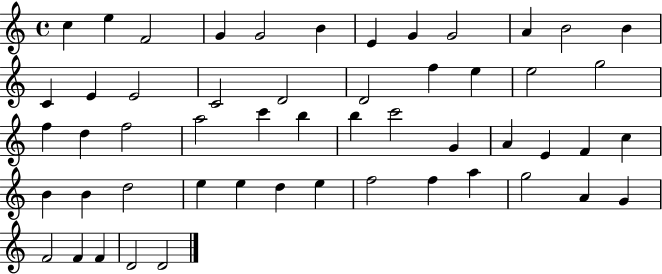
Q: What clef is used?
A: treble